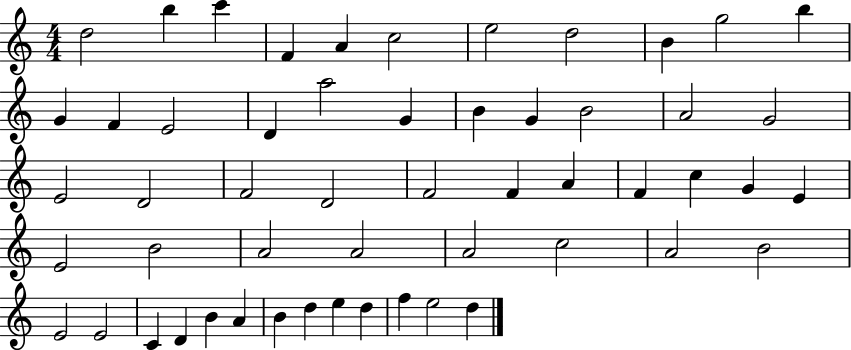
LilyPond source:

{
  \clef treble
  \numericTimeSignature
  \time 4/4
  \key c \major
  d''2 b''4 c'''4 | f'4 a'4 c''2 | e''2 d''2 | b'4 g''2 b''4 | \break g'4 f'4 e'2 | d'4 a''2 g'4 | b'4 g'4 b'2 | a'2 g'2 | \break e'2 d'2 | f'2 d'2 | f'2 f'4 a'4 | f'4 c''4 g'4 e'4 | \break e'2 b'2 | a'2 a'2 | a'2 c''2 | a'2 b'2 | \break e'2 e'2 | c'4 d'4 b'4 a'4 | b'4 d''4 e''4 d''4 | f''4 e''2 d''4 | \break \bar "|."
}